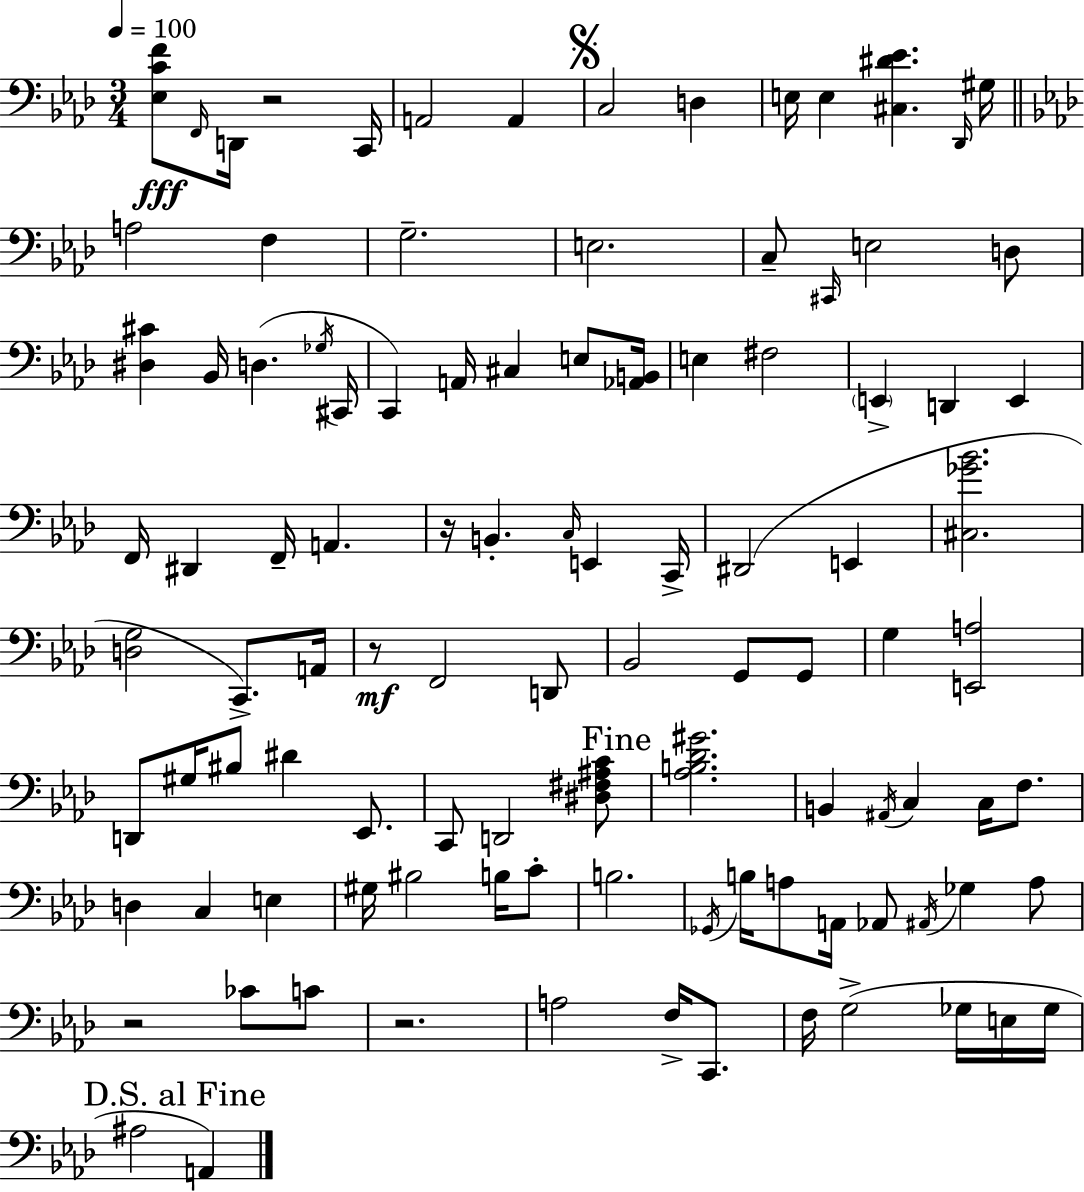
{
  \clef bass
  \numericTimeSignature
  \time 3/4
  \key f \minor
  \tempo 4 = 100
  <ees c' f'>8\fff \grace { f,16 } d,16 r2 c,16 | a,2 a,4 | \mark \markup { \musicglyph "scripts.segno" } c2 d4 | e16 e4 <cis dis' ees'>4. \grace { des,16 } gis16 | \break \bar "||" \break \key aes \major a2 f4 | g2.-- | e2. | c8-- \grace { cis,16 } e2 d8 | \break <dis cis'>4 bes,16 d4.( \acciaccatura { ges16 } cis,16 | c,4) a,16 cis4 e8 <aes, b,>16 | e4 fis2 | \parenthesize e,4-> d,4 e,4 | \break f,16 dis,4 f,16-- a,4. | r16 b,4.-. \grace { c16 } e,4 c,16-> | dis,2( e,4 | <cis ges' bes'>2. | \break <d g>2 c,8.->) a,16 | r8\mf f,2 d,8 | bes,2 g,8 g,8 | g4 <e, a>2 | \break d,8 gis16 bis8 dis'4 ees,8. | c,8 d,2 <dis fis ais c'>8 | \once \override Score.RehearsalMark.break-visibility = #begin-of-line-invisible \once \override Score.RehearsalMark.self-alignment-X = #RIGHT \mark "Fine" <aes b des' gis'>2. | b,4 \acciaccatura { ais,16 } c4 c16 f8. | \break d4 c4 e4 | gis16 bis2 b16 c'8-. | b2. | \acciaccatura { ges,16 } b16 a8 a,16 aes,8 \acciaccatura { ais,16 } ges4 a8 | \break r2 ces'8 c'8 | r2. | a2 f16-> c,8. | f16 g2->( ges16 e16 ges16 | \break ais2 a,4) | \once \override Score.RehearsalMark.break-visibility = #begin-of-line-invisible \once \override Score.RehearsalMark.self-alignment-X = #RIGHT \mark "D.S. al Fine" \bar "|."
}